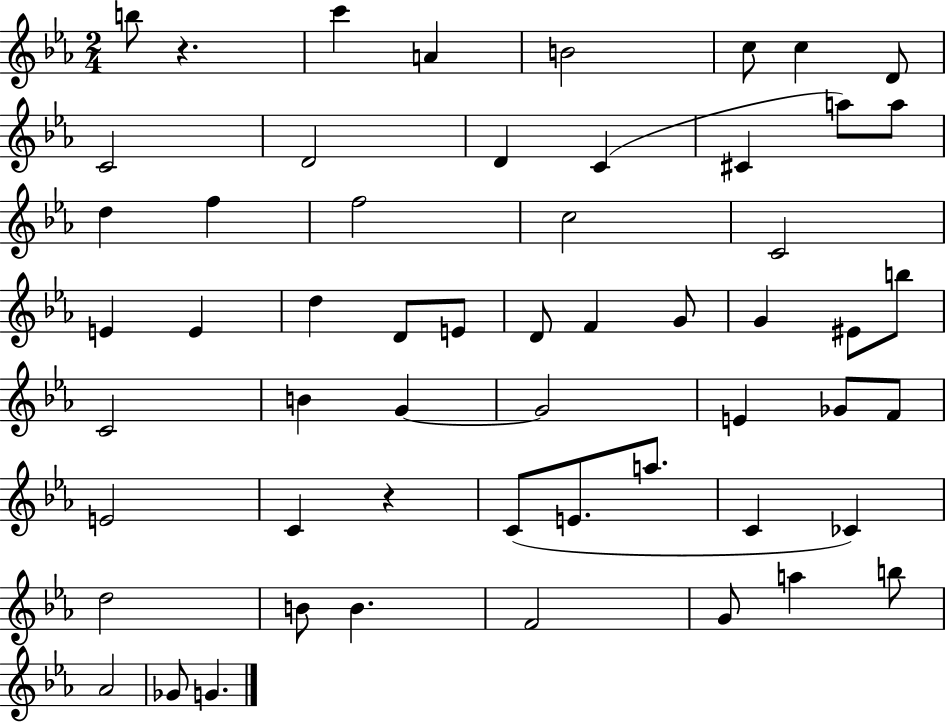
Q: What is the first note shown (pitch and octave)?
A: B5